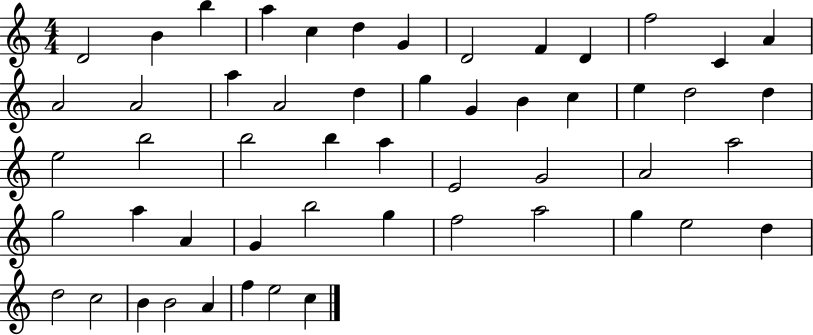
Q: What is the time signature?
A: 4/4